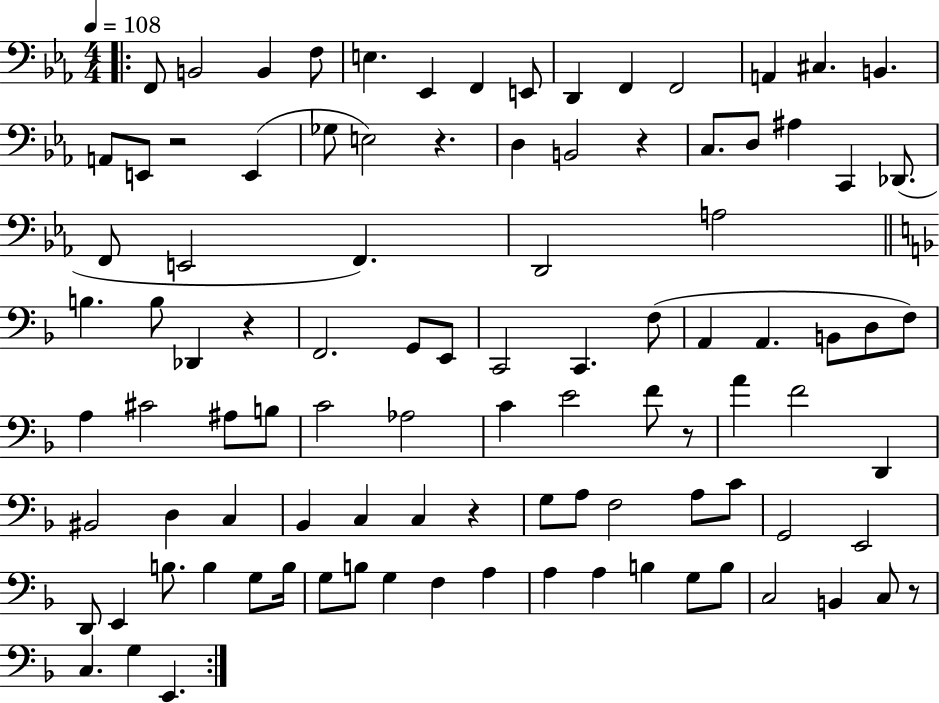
{
  \clef bass
  \numericTimeSignature
  \time 4/4
  \key ees \major
  \tempo 4 = 108
  \repeat volta 2 { \bar ".|:" f,8 b,2 b,4 f8 | e4. ees,4 f,4 e,8 | d,4 f,4 f,2 | a,4 cis4. b,4. | \break a,8 e,8 r2 e,4( | ges8 e2) r4. | d4 b,2 r4 | c8. d8 ais4 c,4 des,8.( | \break f,8 e,2 f,4.) | d,2 a2 | \bar "||" \break \key f \major b4. b8 des,4 r4 | f,2. g,8 e,8 | c,2 c,4. f8( | a,4 a,4. b,8 d8 f8) | \break a4 cis'2 ais8 b8 | c'2 aes2 | c'4 e'2 f'8 r8 | a'4 f'2 d,4 | \break bis,2 d4 c4 | bes,4 c4 c4 r4 | g8 a8 f2 a8 c'8 | g,2 e,2 | \break d,8 e,4 b8. b4 g8 b16 | g8 b8 g4 f4 a4 | a4 a4 b4 g8 b8 | c2 b,4 c8 r8 | \break c4. g4 e,4. | }
}